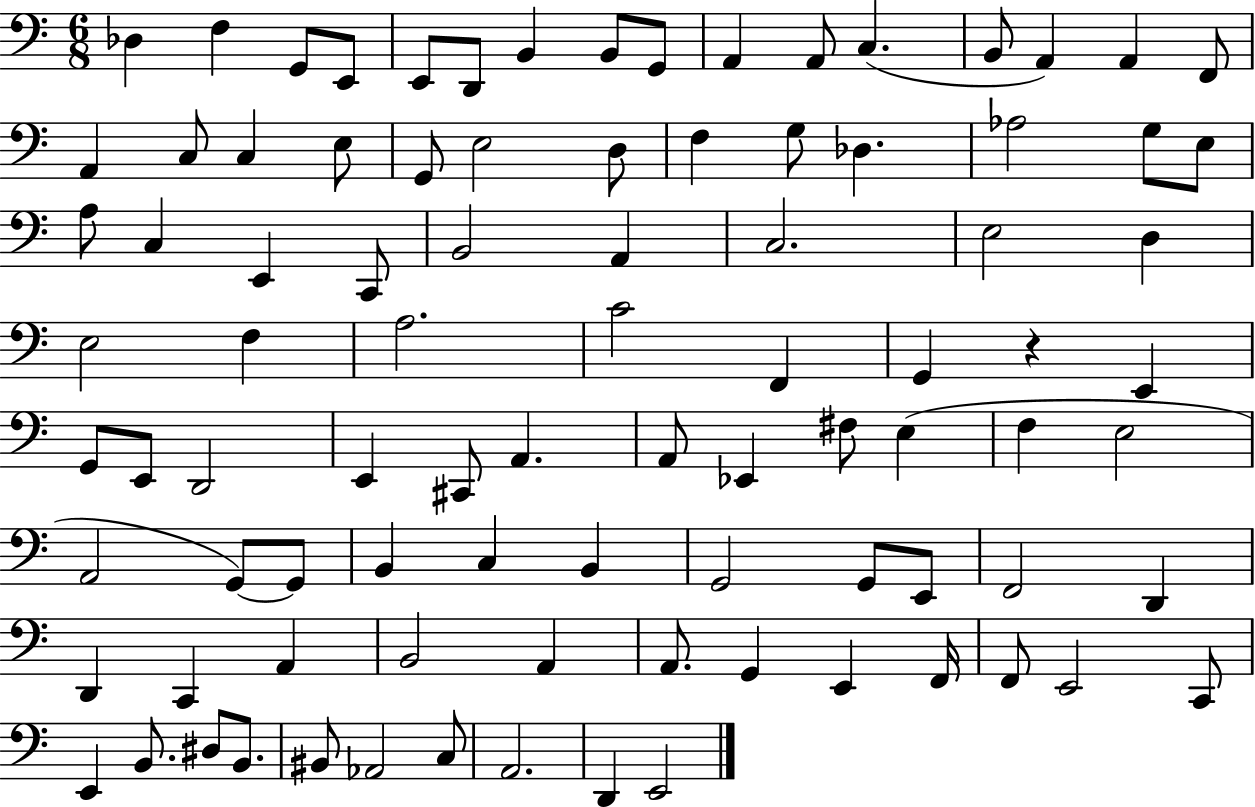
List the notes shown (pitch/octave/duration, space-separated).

Db3/q F3/q G2/e E2/e E2/e D2/e B2/q B2/e G2/e A2/q A2/e C3/q. B2/e A2/q A2/q F2/e A2/q C3/e C3/q E3/e G2/e E3/h D3/e F3/q G3/e Db3/q. Ab3/h G3/e E3/e A3/e C3/q E2/q C2/e B2/h A2/q C3/h. E3/h D3/q E3/h F3/q A3/h. C4/h F2/q G2/q R/q E2/q G2/e E2/e D2/h E2/q C#2/e A2/q. A2/e Eb2/q F#3/e E3/q F3/q E3/h A2/h G2/e G2/e B2/q C3/q B2/q G2/h G2/e E2/e F2/h D2/q D2/q C2/q A2/q B2/h A2/q A2/e. G2/q E2/q F2/s F2/e E2/h C2/e E2/q B2/e. D#3/e B2/e. B#2/e Ab2/h C3/e A2/h. D2/q E2/h